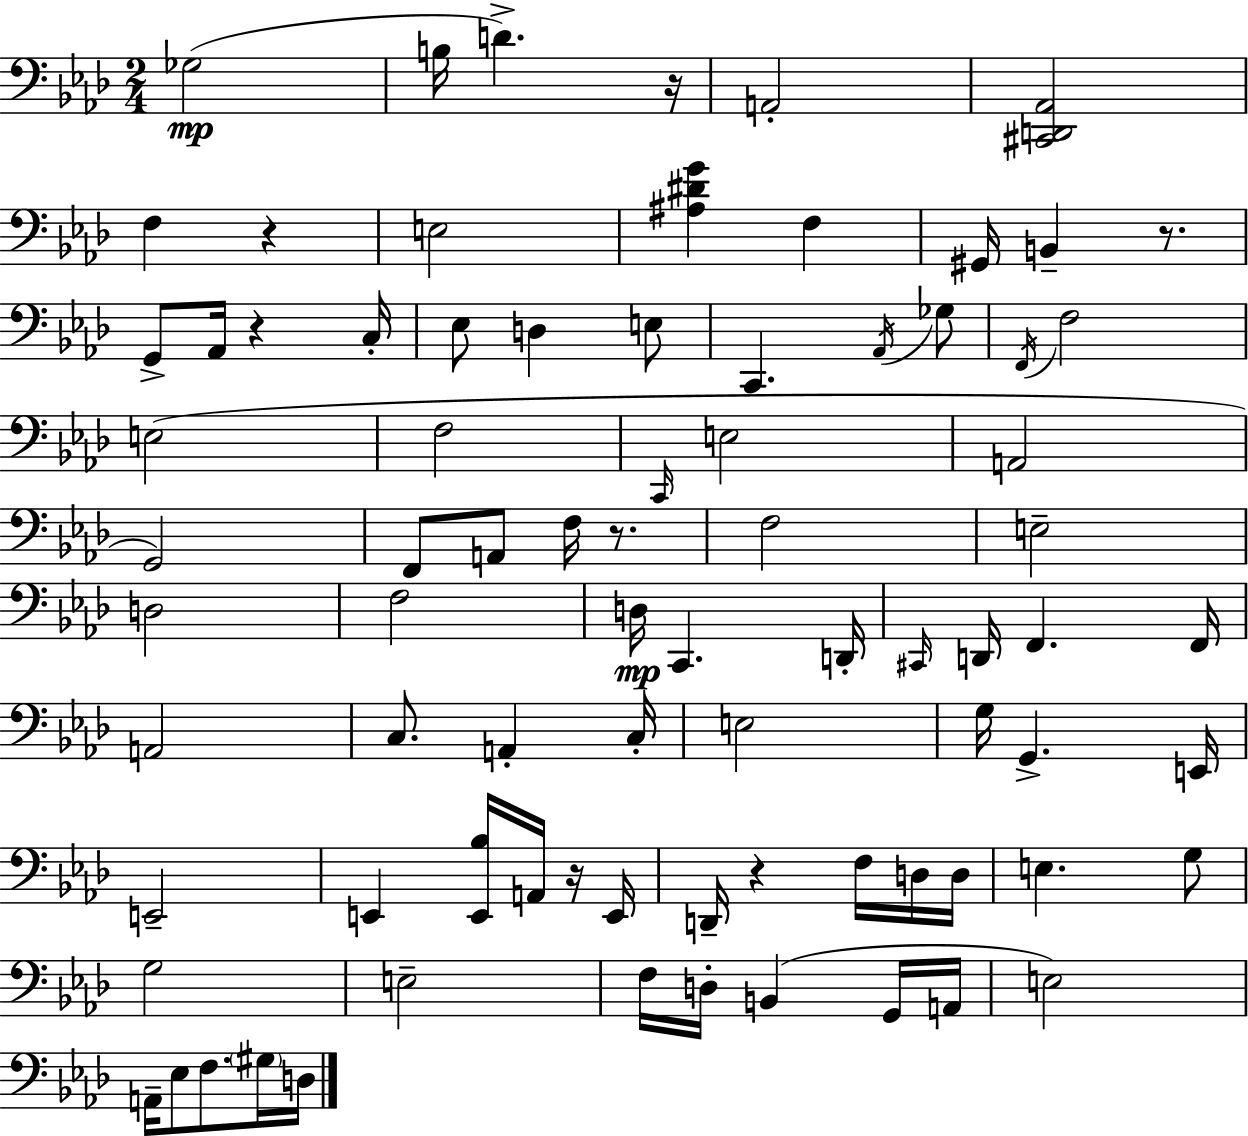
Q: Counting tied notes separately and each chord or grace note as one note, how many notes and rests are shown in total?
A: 81